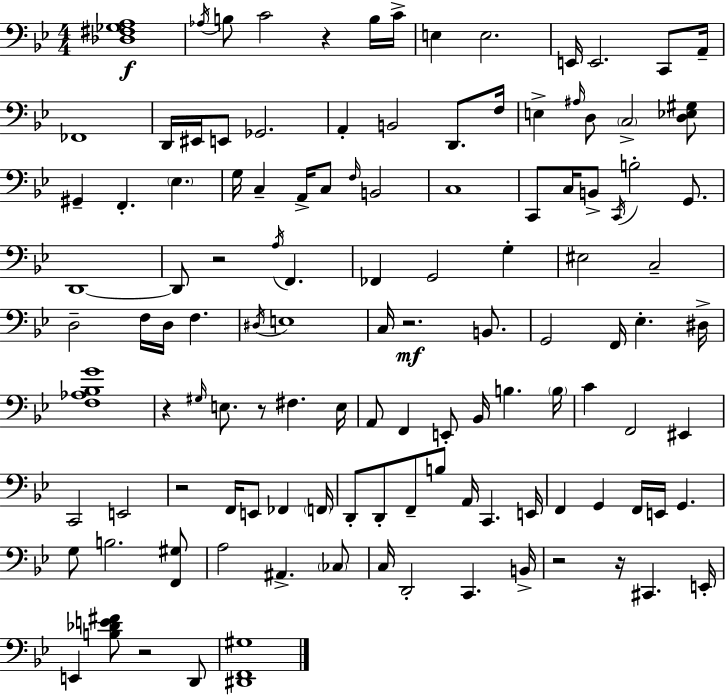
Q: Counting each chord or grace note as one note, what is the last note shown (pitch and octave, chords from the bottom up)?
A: [D#2,F2,G#3]